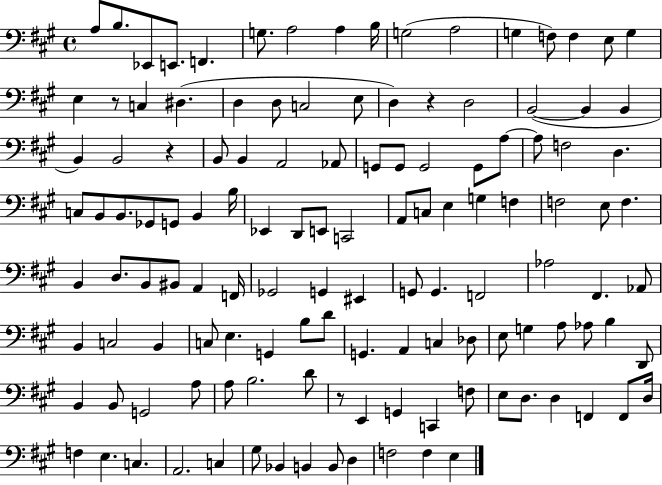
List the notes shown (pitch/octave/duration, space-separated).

A3/e B3/e. Eb2/e E2/e. F2/q. G3/e. A3/h A3/q B3/s G3/h A3/h G3/q F3/e F3/q E3/e G3/q E3/q R/e C3/q D#3/q. D3/q D3/e C3/h E3/e D3/q R/q D3/h B2/h B2/q B2/q B2/q B2/h R/q B2/e B2/q A2/h Ab2/e G2/e G2/e G2/h G2/e A3/e A3/e F3/h D3/q. C3/e B2/e B2/e. Gb2/e G2/e B2/q B3/s Eb2/q D2/e E2/e C2/h A2/e C3/e E3/q G3/q F3/q F3/h E3/e F3/q. B2/q D3/e. B2/e B#2/e A2/q F2/s Gb2/h G2/q E#2/q G2/e G2/q. F2/h Ab3/h F#2/q. Ab2/e B2/q C3/h B2/q C3/e E3/q. G2/q B3/e D4/e G2/q. A2/q C3/q Db3/e E3/e G3/q A3/e Ab3/e B3/q D2/e B2/q B2/e G2/h A3/e A3/e B3/h. D4/e R/e E2/q G2/q C2/q F3/e E3/e D3/e. D3/q F2/q F2/e D3/s F3/q E3/q. C3/q. A2/h. C3/q G#3/e Bb2/q B2/q B2/e D3/q F3/h F3/q E3/q